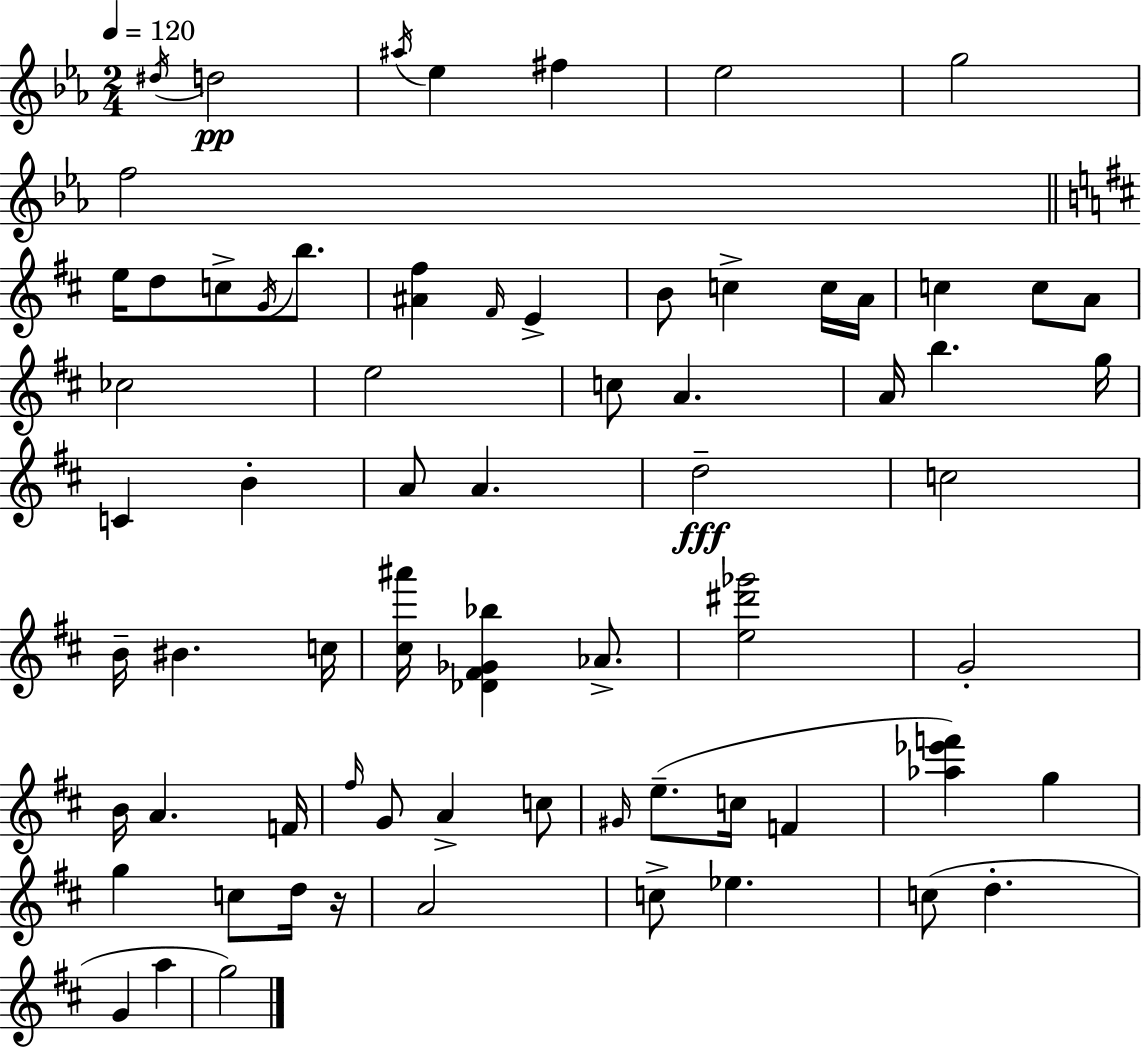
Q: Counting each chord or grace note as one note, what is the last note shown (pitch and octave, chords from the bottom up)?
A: G5